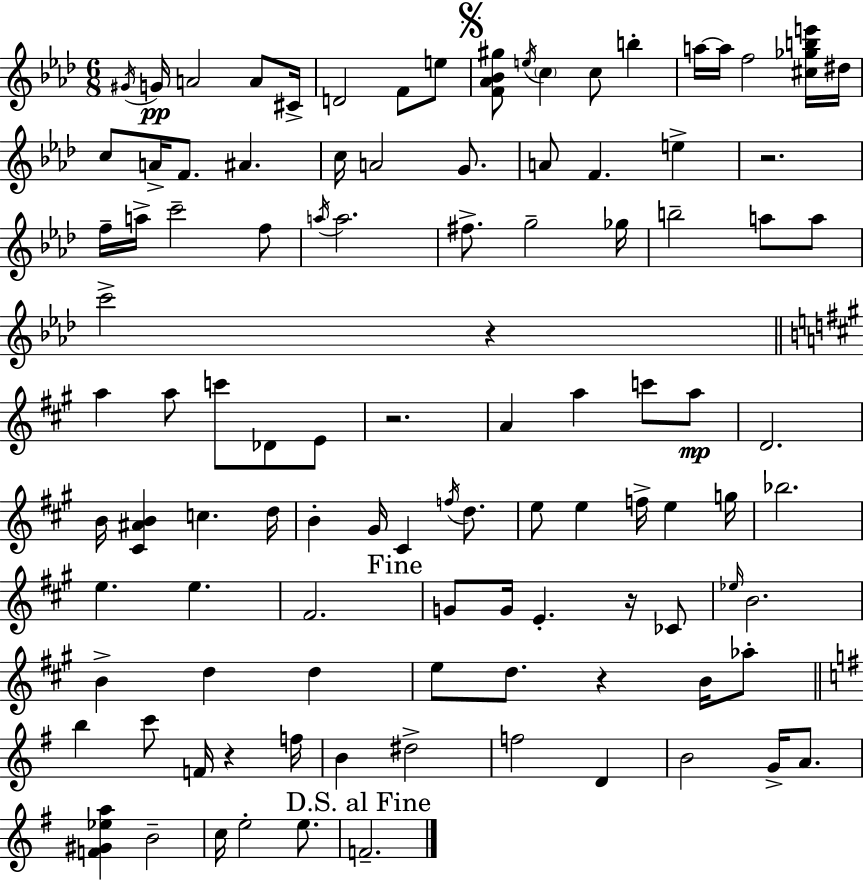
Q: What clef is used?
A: treble